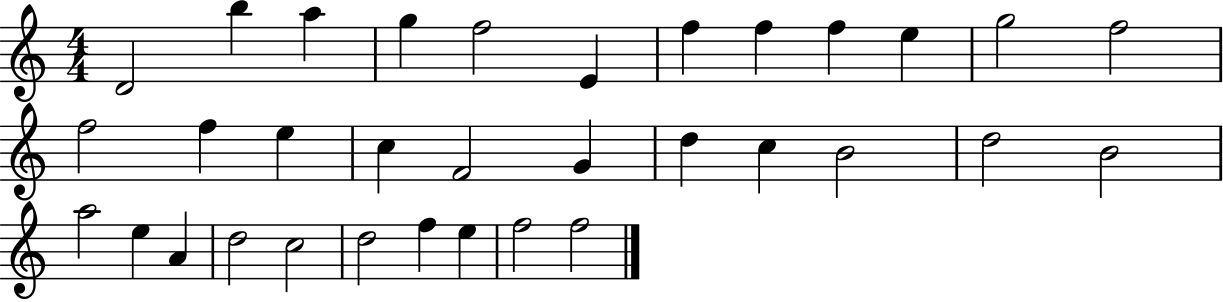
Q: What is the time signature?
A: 4/4